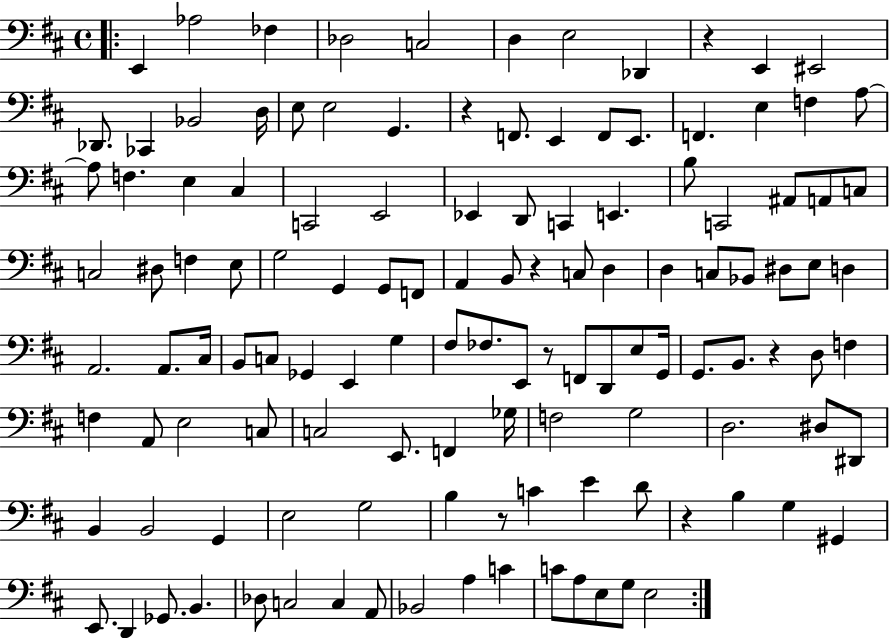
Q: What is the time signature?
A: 4/4